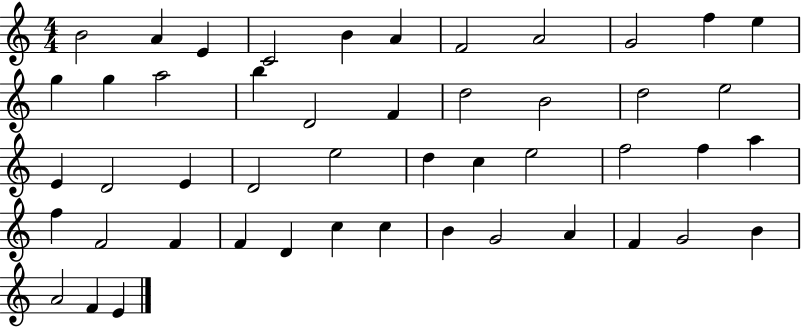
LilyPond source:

{
  \clef treble
  \numericTimeSignature
  \time 4/4
  \key c \major
  b'2 a'4 e'4 | c'2 b'4 a'4 | f'2 a'2 | g'2 f''4 e''4 | \break g''4 g''4 a''2 | b''4 d'2 f'4 | d''2 b'2 | d''2 e''2 | \break e'4 d'2 e'4 | d'2 e''2 | d''4 c''4 e''2 | f''2 f''4 a''4 | \break f''4 f'2 f'4 | f'4 d'4 c''4 c''4 | b'4 g'2 a'4 | f'4 g'2 b'4 | \break a'2 f'4 e'4 | \bar "|."
}